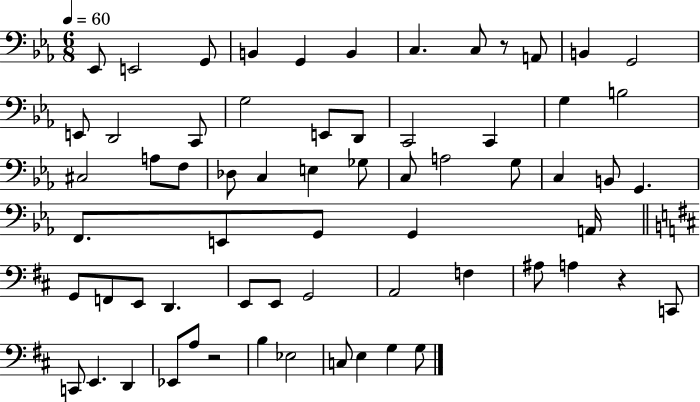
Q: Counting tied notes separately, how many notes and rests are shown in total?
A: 65